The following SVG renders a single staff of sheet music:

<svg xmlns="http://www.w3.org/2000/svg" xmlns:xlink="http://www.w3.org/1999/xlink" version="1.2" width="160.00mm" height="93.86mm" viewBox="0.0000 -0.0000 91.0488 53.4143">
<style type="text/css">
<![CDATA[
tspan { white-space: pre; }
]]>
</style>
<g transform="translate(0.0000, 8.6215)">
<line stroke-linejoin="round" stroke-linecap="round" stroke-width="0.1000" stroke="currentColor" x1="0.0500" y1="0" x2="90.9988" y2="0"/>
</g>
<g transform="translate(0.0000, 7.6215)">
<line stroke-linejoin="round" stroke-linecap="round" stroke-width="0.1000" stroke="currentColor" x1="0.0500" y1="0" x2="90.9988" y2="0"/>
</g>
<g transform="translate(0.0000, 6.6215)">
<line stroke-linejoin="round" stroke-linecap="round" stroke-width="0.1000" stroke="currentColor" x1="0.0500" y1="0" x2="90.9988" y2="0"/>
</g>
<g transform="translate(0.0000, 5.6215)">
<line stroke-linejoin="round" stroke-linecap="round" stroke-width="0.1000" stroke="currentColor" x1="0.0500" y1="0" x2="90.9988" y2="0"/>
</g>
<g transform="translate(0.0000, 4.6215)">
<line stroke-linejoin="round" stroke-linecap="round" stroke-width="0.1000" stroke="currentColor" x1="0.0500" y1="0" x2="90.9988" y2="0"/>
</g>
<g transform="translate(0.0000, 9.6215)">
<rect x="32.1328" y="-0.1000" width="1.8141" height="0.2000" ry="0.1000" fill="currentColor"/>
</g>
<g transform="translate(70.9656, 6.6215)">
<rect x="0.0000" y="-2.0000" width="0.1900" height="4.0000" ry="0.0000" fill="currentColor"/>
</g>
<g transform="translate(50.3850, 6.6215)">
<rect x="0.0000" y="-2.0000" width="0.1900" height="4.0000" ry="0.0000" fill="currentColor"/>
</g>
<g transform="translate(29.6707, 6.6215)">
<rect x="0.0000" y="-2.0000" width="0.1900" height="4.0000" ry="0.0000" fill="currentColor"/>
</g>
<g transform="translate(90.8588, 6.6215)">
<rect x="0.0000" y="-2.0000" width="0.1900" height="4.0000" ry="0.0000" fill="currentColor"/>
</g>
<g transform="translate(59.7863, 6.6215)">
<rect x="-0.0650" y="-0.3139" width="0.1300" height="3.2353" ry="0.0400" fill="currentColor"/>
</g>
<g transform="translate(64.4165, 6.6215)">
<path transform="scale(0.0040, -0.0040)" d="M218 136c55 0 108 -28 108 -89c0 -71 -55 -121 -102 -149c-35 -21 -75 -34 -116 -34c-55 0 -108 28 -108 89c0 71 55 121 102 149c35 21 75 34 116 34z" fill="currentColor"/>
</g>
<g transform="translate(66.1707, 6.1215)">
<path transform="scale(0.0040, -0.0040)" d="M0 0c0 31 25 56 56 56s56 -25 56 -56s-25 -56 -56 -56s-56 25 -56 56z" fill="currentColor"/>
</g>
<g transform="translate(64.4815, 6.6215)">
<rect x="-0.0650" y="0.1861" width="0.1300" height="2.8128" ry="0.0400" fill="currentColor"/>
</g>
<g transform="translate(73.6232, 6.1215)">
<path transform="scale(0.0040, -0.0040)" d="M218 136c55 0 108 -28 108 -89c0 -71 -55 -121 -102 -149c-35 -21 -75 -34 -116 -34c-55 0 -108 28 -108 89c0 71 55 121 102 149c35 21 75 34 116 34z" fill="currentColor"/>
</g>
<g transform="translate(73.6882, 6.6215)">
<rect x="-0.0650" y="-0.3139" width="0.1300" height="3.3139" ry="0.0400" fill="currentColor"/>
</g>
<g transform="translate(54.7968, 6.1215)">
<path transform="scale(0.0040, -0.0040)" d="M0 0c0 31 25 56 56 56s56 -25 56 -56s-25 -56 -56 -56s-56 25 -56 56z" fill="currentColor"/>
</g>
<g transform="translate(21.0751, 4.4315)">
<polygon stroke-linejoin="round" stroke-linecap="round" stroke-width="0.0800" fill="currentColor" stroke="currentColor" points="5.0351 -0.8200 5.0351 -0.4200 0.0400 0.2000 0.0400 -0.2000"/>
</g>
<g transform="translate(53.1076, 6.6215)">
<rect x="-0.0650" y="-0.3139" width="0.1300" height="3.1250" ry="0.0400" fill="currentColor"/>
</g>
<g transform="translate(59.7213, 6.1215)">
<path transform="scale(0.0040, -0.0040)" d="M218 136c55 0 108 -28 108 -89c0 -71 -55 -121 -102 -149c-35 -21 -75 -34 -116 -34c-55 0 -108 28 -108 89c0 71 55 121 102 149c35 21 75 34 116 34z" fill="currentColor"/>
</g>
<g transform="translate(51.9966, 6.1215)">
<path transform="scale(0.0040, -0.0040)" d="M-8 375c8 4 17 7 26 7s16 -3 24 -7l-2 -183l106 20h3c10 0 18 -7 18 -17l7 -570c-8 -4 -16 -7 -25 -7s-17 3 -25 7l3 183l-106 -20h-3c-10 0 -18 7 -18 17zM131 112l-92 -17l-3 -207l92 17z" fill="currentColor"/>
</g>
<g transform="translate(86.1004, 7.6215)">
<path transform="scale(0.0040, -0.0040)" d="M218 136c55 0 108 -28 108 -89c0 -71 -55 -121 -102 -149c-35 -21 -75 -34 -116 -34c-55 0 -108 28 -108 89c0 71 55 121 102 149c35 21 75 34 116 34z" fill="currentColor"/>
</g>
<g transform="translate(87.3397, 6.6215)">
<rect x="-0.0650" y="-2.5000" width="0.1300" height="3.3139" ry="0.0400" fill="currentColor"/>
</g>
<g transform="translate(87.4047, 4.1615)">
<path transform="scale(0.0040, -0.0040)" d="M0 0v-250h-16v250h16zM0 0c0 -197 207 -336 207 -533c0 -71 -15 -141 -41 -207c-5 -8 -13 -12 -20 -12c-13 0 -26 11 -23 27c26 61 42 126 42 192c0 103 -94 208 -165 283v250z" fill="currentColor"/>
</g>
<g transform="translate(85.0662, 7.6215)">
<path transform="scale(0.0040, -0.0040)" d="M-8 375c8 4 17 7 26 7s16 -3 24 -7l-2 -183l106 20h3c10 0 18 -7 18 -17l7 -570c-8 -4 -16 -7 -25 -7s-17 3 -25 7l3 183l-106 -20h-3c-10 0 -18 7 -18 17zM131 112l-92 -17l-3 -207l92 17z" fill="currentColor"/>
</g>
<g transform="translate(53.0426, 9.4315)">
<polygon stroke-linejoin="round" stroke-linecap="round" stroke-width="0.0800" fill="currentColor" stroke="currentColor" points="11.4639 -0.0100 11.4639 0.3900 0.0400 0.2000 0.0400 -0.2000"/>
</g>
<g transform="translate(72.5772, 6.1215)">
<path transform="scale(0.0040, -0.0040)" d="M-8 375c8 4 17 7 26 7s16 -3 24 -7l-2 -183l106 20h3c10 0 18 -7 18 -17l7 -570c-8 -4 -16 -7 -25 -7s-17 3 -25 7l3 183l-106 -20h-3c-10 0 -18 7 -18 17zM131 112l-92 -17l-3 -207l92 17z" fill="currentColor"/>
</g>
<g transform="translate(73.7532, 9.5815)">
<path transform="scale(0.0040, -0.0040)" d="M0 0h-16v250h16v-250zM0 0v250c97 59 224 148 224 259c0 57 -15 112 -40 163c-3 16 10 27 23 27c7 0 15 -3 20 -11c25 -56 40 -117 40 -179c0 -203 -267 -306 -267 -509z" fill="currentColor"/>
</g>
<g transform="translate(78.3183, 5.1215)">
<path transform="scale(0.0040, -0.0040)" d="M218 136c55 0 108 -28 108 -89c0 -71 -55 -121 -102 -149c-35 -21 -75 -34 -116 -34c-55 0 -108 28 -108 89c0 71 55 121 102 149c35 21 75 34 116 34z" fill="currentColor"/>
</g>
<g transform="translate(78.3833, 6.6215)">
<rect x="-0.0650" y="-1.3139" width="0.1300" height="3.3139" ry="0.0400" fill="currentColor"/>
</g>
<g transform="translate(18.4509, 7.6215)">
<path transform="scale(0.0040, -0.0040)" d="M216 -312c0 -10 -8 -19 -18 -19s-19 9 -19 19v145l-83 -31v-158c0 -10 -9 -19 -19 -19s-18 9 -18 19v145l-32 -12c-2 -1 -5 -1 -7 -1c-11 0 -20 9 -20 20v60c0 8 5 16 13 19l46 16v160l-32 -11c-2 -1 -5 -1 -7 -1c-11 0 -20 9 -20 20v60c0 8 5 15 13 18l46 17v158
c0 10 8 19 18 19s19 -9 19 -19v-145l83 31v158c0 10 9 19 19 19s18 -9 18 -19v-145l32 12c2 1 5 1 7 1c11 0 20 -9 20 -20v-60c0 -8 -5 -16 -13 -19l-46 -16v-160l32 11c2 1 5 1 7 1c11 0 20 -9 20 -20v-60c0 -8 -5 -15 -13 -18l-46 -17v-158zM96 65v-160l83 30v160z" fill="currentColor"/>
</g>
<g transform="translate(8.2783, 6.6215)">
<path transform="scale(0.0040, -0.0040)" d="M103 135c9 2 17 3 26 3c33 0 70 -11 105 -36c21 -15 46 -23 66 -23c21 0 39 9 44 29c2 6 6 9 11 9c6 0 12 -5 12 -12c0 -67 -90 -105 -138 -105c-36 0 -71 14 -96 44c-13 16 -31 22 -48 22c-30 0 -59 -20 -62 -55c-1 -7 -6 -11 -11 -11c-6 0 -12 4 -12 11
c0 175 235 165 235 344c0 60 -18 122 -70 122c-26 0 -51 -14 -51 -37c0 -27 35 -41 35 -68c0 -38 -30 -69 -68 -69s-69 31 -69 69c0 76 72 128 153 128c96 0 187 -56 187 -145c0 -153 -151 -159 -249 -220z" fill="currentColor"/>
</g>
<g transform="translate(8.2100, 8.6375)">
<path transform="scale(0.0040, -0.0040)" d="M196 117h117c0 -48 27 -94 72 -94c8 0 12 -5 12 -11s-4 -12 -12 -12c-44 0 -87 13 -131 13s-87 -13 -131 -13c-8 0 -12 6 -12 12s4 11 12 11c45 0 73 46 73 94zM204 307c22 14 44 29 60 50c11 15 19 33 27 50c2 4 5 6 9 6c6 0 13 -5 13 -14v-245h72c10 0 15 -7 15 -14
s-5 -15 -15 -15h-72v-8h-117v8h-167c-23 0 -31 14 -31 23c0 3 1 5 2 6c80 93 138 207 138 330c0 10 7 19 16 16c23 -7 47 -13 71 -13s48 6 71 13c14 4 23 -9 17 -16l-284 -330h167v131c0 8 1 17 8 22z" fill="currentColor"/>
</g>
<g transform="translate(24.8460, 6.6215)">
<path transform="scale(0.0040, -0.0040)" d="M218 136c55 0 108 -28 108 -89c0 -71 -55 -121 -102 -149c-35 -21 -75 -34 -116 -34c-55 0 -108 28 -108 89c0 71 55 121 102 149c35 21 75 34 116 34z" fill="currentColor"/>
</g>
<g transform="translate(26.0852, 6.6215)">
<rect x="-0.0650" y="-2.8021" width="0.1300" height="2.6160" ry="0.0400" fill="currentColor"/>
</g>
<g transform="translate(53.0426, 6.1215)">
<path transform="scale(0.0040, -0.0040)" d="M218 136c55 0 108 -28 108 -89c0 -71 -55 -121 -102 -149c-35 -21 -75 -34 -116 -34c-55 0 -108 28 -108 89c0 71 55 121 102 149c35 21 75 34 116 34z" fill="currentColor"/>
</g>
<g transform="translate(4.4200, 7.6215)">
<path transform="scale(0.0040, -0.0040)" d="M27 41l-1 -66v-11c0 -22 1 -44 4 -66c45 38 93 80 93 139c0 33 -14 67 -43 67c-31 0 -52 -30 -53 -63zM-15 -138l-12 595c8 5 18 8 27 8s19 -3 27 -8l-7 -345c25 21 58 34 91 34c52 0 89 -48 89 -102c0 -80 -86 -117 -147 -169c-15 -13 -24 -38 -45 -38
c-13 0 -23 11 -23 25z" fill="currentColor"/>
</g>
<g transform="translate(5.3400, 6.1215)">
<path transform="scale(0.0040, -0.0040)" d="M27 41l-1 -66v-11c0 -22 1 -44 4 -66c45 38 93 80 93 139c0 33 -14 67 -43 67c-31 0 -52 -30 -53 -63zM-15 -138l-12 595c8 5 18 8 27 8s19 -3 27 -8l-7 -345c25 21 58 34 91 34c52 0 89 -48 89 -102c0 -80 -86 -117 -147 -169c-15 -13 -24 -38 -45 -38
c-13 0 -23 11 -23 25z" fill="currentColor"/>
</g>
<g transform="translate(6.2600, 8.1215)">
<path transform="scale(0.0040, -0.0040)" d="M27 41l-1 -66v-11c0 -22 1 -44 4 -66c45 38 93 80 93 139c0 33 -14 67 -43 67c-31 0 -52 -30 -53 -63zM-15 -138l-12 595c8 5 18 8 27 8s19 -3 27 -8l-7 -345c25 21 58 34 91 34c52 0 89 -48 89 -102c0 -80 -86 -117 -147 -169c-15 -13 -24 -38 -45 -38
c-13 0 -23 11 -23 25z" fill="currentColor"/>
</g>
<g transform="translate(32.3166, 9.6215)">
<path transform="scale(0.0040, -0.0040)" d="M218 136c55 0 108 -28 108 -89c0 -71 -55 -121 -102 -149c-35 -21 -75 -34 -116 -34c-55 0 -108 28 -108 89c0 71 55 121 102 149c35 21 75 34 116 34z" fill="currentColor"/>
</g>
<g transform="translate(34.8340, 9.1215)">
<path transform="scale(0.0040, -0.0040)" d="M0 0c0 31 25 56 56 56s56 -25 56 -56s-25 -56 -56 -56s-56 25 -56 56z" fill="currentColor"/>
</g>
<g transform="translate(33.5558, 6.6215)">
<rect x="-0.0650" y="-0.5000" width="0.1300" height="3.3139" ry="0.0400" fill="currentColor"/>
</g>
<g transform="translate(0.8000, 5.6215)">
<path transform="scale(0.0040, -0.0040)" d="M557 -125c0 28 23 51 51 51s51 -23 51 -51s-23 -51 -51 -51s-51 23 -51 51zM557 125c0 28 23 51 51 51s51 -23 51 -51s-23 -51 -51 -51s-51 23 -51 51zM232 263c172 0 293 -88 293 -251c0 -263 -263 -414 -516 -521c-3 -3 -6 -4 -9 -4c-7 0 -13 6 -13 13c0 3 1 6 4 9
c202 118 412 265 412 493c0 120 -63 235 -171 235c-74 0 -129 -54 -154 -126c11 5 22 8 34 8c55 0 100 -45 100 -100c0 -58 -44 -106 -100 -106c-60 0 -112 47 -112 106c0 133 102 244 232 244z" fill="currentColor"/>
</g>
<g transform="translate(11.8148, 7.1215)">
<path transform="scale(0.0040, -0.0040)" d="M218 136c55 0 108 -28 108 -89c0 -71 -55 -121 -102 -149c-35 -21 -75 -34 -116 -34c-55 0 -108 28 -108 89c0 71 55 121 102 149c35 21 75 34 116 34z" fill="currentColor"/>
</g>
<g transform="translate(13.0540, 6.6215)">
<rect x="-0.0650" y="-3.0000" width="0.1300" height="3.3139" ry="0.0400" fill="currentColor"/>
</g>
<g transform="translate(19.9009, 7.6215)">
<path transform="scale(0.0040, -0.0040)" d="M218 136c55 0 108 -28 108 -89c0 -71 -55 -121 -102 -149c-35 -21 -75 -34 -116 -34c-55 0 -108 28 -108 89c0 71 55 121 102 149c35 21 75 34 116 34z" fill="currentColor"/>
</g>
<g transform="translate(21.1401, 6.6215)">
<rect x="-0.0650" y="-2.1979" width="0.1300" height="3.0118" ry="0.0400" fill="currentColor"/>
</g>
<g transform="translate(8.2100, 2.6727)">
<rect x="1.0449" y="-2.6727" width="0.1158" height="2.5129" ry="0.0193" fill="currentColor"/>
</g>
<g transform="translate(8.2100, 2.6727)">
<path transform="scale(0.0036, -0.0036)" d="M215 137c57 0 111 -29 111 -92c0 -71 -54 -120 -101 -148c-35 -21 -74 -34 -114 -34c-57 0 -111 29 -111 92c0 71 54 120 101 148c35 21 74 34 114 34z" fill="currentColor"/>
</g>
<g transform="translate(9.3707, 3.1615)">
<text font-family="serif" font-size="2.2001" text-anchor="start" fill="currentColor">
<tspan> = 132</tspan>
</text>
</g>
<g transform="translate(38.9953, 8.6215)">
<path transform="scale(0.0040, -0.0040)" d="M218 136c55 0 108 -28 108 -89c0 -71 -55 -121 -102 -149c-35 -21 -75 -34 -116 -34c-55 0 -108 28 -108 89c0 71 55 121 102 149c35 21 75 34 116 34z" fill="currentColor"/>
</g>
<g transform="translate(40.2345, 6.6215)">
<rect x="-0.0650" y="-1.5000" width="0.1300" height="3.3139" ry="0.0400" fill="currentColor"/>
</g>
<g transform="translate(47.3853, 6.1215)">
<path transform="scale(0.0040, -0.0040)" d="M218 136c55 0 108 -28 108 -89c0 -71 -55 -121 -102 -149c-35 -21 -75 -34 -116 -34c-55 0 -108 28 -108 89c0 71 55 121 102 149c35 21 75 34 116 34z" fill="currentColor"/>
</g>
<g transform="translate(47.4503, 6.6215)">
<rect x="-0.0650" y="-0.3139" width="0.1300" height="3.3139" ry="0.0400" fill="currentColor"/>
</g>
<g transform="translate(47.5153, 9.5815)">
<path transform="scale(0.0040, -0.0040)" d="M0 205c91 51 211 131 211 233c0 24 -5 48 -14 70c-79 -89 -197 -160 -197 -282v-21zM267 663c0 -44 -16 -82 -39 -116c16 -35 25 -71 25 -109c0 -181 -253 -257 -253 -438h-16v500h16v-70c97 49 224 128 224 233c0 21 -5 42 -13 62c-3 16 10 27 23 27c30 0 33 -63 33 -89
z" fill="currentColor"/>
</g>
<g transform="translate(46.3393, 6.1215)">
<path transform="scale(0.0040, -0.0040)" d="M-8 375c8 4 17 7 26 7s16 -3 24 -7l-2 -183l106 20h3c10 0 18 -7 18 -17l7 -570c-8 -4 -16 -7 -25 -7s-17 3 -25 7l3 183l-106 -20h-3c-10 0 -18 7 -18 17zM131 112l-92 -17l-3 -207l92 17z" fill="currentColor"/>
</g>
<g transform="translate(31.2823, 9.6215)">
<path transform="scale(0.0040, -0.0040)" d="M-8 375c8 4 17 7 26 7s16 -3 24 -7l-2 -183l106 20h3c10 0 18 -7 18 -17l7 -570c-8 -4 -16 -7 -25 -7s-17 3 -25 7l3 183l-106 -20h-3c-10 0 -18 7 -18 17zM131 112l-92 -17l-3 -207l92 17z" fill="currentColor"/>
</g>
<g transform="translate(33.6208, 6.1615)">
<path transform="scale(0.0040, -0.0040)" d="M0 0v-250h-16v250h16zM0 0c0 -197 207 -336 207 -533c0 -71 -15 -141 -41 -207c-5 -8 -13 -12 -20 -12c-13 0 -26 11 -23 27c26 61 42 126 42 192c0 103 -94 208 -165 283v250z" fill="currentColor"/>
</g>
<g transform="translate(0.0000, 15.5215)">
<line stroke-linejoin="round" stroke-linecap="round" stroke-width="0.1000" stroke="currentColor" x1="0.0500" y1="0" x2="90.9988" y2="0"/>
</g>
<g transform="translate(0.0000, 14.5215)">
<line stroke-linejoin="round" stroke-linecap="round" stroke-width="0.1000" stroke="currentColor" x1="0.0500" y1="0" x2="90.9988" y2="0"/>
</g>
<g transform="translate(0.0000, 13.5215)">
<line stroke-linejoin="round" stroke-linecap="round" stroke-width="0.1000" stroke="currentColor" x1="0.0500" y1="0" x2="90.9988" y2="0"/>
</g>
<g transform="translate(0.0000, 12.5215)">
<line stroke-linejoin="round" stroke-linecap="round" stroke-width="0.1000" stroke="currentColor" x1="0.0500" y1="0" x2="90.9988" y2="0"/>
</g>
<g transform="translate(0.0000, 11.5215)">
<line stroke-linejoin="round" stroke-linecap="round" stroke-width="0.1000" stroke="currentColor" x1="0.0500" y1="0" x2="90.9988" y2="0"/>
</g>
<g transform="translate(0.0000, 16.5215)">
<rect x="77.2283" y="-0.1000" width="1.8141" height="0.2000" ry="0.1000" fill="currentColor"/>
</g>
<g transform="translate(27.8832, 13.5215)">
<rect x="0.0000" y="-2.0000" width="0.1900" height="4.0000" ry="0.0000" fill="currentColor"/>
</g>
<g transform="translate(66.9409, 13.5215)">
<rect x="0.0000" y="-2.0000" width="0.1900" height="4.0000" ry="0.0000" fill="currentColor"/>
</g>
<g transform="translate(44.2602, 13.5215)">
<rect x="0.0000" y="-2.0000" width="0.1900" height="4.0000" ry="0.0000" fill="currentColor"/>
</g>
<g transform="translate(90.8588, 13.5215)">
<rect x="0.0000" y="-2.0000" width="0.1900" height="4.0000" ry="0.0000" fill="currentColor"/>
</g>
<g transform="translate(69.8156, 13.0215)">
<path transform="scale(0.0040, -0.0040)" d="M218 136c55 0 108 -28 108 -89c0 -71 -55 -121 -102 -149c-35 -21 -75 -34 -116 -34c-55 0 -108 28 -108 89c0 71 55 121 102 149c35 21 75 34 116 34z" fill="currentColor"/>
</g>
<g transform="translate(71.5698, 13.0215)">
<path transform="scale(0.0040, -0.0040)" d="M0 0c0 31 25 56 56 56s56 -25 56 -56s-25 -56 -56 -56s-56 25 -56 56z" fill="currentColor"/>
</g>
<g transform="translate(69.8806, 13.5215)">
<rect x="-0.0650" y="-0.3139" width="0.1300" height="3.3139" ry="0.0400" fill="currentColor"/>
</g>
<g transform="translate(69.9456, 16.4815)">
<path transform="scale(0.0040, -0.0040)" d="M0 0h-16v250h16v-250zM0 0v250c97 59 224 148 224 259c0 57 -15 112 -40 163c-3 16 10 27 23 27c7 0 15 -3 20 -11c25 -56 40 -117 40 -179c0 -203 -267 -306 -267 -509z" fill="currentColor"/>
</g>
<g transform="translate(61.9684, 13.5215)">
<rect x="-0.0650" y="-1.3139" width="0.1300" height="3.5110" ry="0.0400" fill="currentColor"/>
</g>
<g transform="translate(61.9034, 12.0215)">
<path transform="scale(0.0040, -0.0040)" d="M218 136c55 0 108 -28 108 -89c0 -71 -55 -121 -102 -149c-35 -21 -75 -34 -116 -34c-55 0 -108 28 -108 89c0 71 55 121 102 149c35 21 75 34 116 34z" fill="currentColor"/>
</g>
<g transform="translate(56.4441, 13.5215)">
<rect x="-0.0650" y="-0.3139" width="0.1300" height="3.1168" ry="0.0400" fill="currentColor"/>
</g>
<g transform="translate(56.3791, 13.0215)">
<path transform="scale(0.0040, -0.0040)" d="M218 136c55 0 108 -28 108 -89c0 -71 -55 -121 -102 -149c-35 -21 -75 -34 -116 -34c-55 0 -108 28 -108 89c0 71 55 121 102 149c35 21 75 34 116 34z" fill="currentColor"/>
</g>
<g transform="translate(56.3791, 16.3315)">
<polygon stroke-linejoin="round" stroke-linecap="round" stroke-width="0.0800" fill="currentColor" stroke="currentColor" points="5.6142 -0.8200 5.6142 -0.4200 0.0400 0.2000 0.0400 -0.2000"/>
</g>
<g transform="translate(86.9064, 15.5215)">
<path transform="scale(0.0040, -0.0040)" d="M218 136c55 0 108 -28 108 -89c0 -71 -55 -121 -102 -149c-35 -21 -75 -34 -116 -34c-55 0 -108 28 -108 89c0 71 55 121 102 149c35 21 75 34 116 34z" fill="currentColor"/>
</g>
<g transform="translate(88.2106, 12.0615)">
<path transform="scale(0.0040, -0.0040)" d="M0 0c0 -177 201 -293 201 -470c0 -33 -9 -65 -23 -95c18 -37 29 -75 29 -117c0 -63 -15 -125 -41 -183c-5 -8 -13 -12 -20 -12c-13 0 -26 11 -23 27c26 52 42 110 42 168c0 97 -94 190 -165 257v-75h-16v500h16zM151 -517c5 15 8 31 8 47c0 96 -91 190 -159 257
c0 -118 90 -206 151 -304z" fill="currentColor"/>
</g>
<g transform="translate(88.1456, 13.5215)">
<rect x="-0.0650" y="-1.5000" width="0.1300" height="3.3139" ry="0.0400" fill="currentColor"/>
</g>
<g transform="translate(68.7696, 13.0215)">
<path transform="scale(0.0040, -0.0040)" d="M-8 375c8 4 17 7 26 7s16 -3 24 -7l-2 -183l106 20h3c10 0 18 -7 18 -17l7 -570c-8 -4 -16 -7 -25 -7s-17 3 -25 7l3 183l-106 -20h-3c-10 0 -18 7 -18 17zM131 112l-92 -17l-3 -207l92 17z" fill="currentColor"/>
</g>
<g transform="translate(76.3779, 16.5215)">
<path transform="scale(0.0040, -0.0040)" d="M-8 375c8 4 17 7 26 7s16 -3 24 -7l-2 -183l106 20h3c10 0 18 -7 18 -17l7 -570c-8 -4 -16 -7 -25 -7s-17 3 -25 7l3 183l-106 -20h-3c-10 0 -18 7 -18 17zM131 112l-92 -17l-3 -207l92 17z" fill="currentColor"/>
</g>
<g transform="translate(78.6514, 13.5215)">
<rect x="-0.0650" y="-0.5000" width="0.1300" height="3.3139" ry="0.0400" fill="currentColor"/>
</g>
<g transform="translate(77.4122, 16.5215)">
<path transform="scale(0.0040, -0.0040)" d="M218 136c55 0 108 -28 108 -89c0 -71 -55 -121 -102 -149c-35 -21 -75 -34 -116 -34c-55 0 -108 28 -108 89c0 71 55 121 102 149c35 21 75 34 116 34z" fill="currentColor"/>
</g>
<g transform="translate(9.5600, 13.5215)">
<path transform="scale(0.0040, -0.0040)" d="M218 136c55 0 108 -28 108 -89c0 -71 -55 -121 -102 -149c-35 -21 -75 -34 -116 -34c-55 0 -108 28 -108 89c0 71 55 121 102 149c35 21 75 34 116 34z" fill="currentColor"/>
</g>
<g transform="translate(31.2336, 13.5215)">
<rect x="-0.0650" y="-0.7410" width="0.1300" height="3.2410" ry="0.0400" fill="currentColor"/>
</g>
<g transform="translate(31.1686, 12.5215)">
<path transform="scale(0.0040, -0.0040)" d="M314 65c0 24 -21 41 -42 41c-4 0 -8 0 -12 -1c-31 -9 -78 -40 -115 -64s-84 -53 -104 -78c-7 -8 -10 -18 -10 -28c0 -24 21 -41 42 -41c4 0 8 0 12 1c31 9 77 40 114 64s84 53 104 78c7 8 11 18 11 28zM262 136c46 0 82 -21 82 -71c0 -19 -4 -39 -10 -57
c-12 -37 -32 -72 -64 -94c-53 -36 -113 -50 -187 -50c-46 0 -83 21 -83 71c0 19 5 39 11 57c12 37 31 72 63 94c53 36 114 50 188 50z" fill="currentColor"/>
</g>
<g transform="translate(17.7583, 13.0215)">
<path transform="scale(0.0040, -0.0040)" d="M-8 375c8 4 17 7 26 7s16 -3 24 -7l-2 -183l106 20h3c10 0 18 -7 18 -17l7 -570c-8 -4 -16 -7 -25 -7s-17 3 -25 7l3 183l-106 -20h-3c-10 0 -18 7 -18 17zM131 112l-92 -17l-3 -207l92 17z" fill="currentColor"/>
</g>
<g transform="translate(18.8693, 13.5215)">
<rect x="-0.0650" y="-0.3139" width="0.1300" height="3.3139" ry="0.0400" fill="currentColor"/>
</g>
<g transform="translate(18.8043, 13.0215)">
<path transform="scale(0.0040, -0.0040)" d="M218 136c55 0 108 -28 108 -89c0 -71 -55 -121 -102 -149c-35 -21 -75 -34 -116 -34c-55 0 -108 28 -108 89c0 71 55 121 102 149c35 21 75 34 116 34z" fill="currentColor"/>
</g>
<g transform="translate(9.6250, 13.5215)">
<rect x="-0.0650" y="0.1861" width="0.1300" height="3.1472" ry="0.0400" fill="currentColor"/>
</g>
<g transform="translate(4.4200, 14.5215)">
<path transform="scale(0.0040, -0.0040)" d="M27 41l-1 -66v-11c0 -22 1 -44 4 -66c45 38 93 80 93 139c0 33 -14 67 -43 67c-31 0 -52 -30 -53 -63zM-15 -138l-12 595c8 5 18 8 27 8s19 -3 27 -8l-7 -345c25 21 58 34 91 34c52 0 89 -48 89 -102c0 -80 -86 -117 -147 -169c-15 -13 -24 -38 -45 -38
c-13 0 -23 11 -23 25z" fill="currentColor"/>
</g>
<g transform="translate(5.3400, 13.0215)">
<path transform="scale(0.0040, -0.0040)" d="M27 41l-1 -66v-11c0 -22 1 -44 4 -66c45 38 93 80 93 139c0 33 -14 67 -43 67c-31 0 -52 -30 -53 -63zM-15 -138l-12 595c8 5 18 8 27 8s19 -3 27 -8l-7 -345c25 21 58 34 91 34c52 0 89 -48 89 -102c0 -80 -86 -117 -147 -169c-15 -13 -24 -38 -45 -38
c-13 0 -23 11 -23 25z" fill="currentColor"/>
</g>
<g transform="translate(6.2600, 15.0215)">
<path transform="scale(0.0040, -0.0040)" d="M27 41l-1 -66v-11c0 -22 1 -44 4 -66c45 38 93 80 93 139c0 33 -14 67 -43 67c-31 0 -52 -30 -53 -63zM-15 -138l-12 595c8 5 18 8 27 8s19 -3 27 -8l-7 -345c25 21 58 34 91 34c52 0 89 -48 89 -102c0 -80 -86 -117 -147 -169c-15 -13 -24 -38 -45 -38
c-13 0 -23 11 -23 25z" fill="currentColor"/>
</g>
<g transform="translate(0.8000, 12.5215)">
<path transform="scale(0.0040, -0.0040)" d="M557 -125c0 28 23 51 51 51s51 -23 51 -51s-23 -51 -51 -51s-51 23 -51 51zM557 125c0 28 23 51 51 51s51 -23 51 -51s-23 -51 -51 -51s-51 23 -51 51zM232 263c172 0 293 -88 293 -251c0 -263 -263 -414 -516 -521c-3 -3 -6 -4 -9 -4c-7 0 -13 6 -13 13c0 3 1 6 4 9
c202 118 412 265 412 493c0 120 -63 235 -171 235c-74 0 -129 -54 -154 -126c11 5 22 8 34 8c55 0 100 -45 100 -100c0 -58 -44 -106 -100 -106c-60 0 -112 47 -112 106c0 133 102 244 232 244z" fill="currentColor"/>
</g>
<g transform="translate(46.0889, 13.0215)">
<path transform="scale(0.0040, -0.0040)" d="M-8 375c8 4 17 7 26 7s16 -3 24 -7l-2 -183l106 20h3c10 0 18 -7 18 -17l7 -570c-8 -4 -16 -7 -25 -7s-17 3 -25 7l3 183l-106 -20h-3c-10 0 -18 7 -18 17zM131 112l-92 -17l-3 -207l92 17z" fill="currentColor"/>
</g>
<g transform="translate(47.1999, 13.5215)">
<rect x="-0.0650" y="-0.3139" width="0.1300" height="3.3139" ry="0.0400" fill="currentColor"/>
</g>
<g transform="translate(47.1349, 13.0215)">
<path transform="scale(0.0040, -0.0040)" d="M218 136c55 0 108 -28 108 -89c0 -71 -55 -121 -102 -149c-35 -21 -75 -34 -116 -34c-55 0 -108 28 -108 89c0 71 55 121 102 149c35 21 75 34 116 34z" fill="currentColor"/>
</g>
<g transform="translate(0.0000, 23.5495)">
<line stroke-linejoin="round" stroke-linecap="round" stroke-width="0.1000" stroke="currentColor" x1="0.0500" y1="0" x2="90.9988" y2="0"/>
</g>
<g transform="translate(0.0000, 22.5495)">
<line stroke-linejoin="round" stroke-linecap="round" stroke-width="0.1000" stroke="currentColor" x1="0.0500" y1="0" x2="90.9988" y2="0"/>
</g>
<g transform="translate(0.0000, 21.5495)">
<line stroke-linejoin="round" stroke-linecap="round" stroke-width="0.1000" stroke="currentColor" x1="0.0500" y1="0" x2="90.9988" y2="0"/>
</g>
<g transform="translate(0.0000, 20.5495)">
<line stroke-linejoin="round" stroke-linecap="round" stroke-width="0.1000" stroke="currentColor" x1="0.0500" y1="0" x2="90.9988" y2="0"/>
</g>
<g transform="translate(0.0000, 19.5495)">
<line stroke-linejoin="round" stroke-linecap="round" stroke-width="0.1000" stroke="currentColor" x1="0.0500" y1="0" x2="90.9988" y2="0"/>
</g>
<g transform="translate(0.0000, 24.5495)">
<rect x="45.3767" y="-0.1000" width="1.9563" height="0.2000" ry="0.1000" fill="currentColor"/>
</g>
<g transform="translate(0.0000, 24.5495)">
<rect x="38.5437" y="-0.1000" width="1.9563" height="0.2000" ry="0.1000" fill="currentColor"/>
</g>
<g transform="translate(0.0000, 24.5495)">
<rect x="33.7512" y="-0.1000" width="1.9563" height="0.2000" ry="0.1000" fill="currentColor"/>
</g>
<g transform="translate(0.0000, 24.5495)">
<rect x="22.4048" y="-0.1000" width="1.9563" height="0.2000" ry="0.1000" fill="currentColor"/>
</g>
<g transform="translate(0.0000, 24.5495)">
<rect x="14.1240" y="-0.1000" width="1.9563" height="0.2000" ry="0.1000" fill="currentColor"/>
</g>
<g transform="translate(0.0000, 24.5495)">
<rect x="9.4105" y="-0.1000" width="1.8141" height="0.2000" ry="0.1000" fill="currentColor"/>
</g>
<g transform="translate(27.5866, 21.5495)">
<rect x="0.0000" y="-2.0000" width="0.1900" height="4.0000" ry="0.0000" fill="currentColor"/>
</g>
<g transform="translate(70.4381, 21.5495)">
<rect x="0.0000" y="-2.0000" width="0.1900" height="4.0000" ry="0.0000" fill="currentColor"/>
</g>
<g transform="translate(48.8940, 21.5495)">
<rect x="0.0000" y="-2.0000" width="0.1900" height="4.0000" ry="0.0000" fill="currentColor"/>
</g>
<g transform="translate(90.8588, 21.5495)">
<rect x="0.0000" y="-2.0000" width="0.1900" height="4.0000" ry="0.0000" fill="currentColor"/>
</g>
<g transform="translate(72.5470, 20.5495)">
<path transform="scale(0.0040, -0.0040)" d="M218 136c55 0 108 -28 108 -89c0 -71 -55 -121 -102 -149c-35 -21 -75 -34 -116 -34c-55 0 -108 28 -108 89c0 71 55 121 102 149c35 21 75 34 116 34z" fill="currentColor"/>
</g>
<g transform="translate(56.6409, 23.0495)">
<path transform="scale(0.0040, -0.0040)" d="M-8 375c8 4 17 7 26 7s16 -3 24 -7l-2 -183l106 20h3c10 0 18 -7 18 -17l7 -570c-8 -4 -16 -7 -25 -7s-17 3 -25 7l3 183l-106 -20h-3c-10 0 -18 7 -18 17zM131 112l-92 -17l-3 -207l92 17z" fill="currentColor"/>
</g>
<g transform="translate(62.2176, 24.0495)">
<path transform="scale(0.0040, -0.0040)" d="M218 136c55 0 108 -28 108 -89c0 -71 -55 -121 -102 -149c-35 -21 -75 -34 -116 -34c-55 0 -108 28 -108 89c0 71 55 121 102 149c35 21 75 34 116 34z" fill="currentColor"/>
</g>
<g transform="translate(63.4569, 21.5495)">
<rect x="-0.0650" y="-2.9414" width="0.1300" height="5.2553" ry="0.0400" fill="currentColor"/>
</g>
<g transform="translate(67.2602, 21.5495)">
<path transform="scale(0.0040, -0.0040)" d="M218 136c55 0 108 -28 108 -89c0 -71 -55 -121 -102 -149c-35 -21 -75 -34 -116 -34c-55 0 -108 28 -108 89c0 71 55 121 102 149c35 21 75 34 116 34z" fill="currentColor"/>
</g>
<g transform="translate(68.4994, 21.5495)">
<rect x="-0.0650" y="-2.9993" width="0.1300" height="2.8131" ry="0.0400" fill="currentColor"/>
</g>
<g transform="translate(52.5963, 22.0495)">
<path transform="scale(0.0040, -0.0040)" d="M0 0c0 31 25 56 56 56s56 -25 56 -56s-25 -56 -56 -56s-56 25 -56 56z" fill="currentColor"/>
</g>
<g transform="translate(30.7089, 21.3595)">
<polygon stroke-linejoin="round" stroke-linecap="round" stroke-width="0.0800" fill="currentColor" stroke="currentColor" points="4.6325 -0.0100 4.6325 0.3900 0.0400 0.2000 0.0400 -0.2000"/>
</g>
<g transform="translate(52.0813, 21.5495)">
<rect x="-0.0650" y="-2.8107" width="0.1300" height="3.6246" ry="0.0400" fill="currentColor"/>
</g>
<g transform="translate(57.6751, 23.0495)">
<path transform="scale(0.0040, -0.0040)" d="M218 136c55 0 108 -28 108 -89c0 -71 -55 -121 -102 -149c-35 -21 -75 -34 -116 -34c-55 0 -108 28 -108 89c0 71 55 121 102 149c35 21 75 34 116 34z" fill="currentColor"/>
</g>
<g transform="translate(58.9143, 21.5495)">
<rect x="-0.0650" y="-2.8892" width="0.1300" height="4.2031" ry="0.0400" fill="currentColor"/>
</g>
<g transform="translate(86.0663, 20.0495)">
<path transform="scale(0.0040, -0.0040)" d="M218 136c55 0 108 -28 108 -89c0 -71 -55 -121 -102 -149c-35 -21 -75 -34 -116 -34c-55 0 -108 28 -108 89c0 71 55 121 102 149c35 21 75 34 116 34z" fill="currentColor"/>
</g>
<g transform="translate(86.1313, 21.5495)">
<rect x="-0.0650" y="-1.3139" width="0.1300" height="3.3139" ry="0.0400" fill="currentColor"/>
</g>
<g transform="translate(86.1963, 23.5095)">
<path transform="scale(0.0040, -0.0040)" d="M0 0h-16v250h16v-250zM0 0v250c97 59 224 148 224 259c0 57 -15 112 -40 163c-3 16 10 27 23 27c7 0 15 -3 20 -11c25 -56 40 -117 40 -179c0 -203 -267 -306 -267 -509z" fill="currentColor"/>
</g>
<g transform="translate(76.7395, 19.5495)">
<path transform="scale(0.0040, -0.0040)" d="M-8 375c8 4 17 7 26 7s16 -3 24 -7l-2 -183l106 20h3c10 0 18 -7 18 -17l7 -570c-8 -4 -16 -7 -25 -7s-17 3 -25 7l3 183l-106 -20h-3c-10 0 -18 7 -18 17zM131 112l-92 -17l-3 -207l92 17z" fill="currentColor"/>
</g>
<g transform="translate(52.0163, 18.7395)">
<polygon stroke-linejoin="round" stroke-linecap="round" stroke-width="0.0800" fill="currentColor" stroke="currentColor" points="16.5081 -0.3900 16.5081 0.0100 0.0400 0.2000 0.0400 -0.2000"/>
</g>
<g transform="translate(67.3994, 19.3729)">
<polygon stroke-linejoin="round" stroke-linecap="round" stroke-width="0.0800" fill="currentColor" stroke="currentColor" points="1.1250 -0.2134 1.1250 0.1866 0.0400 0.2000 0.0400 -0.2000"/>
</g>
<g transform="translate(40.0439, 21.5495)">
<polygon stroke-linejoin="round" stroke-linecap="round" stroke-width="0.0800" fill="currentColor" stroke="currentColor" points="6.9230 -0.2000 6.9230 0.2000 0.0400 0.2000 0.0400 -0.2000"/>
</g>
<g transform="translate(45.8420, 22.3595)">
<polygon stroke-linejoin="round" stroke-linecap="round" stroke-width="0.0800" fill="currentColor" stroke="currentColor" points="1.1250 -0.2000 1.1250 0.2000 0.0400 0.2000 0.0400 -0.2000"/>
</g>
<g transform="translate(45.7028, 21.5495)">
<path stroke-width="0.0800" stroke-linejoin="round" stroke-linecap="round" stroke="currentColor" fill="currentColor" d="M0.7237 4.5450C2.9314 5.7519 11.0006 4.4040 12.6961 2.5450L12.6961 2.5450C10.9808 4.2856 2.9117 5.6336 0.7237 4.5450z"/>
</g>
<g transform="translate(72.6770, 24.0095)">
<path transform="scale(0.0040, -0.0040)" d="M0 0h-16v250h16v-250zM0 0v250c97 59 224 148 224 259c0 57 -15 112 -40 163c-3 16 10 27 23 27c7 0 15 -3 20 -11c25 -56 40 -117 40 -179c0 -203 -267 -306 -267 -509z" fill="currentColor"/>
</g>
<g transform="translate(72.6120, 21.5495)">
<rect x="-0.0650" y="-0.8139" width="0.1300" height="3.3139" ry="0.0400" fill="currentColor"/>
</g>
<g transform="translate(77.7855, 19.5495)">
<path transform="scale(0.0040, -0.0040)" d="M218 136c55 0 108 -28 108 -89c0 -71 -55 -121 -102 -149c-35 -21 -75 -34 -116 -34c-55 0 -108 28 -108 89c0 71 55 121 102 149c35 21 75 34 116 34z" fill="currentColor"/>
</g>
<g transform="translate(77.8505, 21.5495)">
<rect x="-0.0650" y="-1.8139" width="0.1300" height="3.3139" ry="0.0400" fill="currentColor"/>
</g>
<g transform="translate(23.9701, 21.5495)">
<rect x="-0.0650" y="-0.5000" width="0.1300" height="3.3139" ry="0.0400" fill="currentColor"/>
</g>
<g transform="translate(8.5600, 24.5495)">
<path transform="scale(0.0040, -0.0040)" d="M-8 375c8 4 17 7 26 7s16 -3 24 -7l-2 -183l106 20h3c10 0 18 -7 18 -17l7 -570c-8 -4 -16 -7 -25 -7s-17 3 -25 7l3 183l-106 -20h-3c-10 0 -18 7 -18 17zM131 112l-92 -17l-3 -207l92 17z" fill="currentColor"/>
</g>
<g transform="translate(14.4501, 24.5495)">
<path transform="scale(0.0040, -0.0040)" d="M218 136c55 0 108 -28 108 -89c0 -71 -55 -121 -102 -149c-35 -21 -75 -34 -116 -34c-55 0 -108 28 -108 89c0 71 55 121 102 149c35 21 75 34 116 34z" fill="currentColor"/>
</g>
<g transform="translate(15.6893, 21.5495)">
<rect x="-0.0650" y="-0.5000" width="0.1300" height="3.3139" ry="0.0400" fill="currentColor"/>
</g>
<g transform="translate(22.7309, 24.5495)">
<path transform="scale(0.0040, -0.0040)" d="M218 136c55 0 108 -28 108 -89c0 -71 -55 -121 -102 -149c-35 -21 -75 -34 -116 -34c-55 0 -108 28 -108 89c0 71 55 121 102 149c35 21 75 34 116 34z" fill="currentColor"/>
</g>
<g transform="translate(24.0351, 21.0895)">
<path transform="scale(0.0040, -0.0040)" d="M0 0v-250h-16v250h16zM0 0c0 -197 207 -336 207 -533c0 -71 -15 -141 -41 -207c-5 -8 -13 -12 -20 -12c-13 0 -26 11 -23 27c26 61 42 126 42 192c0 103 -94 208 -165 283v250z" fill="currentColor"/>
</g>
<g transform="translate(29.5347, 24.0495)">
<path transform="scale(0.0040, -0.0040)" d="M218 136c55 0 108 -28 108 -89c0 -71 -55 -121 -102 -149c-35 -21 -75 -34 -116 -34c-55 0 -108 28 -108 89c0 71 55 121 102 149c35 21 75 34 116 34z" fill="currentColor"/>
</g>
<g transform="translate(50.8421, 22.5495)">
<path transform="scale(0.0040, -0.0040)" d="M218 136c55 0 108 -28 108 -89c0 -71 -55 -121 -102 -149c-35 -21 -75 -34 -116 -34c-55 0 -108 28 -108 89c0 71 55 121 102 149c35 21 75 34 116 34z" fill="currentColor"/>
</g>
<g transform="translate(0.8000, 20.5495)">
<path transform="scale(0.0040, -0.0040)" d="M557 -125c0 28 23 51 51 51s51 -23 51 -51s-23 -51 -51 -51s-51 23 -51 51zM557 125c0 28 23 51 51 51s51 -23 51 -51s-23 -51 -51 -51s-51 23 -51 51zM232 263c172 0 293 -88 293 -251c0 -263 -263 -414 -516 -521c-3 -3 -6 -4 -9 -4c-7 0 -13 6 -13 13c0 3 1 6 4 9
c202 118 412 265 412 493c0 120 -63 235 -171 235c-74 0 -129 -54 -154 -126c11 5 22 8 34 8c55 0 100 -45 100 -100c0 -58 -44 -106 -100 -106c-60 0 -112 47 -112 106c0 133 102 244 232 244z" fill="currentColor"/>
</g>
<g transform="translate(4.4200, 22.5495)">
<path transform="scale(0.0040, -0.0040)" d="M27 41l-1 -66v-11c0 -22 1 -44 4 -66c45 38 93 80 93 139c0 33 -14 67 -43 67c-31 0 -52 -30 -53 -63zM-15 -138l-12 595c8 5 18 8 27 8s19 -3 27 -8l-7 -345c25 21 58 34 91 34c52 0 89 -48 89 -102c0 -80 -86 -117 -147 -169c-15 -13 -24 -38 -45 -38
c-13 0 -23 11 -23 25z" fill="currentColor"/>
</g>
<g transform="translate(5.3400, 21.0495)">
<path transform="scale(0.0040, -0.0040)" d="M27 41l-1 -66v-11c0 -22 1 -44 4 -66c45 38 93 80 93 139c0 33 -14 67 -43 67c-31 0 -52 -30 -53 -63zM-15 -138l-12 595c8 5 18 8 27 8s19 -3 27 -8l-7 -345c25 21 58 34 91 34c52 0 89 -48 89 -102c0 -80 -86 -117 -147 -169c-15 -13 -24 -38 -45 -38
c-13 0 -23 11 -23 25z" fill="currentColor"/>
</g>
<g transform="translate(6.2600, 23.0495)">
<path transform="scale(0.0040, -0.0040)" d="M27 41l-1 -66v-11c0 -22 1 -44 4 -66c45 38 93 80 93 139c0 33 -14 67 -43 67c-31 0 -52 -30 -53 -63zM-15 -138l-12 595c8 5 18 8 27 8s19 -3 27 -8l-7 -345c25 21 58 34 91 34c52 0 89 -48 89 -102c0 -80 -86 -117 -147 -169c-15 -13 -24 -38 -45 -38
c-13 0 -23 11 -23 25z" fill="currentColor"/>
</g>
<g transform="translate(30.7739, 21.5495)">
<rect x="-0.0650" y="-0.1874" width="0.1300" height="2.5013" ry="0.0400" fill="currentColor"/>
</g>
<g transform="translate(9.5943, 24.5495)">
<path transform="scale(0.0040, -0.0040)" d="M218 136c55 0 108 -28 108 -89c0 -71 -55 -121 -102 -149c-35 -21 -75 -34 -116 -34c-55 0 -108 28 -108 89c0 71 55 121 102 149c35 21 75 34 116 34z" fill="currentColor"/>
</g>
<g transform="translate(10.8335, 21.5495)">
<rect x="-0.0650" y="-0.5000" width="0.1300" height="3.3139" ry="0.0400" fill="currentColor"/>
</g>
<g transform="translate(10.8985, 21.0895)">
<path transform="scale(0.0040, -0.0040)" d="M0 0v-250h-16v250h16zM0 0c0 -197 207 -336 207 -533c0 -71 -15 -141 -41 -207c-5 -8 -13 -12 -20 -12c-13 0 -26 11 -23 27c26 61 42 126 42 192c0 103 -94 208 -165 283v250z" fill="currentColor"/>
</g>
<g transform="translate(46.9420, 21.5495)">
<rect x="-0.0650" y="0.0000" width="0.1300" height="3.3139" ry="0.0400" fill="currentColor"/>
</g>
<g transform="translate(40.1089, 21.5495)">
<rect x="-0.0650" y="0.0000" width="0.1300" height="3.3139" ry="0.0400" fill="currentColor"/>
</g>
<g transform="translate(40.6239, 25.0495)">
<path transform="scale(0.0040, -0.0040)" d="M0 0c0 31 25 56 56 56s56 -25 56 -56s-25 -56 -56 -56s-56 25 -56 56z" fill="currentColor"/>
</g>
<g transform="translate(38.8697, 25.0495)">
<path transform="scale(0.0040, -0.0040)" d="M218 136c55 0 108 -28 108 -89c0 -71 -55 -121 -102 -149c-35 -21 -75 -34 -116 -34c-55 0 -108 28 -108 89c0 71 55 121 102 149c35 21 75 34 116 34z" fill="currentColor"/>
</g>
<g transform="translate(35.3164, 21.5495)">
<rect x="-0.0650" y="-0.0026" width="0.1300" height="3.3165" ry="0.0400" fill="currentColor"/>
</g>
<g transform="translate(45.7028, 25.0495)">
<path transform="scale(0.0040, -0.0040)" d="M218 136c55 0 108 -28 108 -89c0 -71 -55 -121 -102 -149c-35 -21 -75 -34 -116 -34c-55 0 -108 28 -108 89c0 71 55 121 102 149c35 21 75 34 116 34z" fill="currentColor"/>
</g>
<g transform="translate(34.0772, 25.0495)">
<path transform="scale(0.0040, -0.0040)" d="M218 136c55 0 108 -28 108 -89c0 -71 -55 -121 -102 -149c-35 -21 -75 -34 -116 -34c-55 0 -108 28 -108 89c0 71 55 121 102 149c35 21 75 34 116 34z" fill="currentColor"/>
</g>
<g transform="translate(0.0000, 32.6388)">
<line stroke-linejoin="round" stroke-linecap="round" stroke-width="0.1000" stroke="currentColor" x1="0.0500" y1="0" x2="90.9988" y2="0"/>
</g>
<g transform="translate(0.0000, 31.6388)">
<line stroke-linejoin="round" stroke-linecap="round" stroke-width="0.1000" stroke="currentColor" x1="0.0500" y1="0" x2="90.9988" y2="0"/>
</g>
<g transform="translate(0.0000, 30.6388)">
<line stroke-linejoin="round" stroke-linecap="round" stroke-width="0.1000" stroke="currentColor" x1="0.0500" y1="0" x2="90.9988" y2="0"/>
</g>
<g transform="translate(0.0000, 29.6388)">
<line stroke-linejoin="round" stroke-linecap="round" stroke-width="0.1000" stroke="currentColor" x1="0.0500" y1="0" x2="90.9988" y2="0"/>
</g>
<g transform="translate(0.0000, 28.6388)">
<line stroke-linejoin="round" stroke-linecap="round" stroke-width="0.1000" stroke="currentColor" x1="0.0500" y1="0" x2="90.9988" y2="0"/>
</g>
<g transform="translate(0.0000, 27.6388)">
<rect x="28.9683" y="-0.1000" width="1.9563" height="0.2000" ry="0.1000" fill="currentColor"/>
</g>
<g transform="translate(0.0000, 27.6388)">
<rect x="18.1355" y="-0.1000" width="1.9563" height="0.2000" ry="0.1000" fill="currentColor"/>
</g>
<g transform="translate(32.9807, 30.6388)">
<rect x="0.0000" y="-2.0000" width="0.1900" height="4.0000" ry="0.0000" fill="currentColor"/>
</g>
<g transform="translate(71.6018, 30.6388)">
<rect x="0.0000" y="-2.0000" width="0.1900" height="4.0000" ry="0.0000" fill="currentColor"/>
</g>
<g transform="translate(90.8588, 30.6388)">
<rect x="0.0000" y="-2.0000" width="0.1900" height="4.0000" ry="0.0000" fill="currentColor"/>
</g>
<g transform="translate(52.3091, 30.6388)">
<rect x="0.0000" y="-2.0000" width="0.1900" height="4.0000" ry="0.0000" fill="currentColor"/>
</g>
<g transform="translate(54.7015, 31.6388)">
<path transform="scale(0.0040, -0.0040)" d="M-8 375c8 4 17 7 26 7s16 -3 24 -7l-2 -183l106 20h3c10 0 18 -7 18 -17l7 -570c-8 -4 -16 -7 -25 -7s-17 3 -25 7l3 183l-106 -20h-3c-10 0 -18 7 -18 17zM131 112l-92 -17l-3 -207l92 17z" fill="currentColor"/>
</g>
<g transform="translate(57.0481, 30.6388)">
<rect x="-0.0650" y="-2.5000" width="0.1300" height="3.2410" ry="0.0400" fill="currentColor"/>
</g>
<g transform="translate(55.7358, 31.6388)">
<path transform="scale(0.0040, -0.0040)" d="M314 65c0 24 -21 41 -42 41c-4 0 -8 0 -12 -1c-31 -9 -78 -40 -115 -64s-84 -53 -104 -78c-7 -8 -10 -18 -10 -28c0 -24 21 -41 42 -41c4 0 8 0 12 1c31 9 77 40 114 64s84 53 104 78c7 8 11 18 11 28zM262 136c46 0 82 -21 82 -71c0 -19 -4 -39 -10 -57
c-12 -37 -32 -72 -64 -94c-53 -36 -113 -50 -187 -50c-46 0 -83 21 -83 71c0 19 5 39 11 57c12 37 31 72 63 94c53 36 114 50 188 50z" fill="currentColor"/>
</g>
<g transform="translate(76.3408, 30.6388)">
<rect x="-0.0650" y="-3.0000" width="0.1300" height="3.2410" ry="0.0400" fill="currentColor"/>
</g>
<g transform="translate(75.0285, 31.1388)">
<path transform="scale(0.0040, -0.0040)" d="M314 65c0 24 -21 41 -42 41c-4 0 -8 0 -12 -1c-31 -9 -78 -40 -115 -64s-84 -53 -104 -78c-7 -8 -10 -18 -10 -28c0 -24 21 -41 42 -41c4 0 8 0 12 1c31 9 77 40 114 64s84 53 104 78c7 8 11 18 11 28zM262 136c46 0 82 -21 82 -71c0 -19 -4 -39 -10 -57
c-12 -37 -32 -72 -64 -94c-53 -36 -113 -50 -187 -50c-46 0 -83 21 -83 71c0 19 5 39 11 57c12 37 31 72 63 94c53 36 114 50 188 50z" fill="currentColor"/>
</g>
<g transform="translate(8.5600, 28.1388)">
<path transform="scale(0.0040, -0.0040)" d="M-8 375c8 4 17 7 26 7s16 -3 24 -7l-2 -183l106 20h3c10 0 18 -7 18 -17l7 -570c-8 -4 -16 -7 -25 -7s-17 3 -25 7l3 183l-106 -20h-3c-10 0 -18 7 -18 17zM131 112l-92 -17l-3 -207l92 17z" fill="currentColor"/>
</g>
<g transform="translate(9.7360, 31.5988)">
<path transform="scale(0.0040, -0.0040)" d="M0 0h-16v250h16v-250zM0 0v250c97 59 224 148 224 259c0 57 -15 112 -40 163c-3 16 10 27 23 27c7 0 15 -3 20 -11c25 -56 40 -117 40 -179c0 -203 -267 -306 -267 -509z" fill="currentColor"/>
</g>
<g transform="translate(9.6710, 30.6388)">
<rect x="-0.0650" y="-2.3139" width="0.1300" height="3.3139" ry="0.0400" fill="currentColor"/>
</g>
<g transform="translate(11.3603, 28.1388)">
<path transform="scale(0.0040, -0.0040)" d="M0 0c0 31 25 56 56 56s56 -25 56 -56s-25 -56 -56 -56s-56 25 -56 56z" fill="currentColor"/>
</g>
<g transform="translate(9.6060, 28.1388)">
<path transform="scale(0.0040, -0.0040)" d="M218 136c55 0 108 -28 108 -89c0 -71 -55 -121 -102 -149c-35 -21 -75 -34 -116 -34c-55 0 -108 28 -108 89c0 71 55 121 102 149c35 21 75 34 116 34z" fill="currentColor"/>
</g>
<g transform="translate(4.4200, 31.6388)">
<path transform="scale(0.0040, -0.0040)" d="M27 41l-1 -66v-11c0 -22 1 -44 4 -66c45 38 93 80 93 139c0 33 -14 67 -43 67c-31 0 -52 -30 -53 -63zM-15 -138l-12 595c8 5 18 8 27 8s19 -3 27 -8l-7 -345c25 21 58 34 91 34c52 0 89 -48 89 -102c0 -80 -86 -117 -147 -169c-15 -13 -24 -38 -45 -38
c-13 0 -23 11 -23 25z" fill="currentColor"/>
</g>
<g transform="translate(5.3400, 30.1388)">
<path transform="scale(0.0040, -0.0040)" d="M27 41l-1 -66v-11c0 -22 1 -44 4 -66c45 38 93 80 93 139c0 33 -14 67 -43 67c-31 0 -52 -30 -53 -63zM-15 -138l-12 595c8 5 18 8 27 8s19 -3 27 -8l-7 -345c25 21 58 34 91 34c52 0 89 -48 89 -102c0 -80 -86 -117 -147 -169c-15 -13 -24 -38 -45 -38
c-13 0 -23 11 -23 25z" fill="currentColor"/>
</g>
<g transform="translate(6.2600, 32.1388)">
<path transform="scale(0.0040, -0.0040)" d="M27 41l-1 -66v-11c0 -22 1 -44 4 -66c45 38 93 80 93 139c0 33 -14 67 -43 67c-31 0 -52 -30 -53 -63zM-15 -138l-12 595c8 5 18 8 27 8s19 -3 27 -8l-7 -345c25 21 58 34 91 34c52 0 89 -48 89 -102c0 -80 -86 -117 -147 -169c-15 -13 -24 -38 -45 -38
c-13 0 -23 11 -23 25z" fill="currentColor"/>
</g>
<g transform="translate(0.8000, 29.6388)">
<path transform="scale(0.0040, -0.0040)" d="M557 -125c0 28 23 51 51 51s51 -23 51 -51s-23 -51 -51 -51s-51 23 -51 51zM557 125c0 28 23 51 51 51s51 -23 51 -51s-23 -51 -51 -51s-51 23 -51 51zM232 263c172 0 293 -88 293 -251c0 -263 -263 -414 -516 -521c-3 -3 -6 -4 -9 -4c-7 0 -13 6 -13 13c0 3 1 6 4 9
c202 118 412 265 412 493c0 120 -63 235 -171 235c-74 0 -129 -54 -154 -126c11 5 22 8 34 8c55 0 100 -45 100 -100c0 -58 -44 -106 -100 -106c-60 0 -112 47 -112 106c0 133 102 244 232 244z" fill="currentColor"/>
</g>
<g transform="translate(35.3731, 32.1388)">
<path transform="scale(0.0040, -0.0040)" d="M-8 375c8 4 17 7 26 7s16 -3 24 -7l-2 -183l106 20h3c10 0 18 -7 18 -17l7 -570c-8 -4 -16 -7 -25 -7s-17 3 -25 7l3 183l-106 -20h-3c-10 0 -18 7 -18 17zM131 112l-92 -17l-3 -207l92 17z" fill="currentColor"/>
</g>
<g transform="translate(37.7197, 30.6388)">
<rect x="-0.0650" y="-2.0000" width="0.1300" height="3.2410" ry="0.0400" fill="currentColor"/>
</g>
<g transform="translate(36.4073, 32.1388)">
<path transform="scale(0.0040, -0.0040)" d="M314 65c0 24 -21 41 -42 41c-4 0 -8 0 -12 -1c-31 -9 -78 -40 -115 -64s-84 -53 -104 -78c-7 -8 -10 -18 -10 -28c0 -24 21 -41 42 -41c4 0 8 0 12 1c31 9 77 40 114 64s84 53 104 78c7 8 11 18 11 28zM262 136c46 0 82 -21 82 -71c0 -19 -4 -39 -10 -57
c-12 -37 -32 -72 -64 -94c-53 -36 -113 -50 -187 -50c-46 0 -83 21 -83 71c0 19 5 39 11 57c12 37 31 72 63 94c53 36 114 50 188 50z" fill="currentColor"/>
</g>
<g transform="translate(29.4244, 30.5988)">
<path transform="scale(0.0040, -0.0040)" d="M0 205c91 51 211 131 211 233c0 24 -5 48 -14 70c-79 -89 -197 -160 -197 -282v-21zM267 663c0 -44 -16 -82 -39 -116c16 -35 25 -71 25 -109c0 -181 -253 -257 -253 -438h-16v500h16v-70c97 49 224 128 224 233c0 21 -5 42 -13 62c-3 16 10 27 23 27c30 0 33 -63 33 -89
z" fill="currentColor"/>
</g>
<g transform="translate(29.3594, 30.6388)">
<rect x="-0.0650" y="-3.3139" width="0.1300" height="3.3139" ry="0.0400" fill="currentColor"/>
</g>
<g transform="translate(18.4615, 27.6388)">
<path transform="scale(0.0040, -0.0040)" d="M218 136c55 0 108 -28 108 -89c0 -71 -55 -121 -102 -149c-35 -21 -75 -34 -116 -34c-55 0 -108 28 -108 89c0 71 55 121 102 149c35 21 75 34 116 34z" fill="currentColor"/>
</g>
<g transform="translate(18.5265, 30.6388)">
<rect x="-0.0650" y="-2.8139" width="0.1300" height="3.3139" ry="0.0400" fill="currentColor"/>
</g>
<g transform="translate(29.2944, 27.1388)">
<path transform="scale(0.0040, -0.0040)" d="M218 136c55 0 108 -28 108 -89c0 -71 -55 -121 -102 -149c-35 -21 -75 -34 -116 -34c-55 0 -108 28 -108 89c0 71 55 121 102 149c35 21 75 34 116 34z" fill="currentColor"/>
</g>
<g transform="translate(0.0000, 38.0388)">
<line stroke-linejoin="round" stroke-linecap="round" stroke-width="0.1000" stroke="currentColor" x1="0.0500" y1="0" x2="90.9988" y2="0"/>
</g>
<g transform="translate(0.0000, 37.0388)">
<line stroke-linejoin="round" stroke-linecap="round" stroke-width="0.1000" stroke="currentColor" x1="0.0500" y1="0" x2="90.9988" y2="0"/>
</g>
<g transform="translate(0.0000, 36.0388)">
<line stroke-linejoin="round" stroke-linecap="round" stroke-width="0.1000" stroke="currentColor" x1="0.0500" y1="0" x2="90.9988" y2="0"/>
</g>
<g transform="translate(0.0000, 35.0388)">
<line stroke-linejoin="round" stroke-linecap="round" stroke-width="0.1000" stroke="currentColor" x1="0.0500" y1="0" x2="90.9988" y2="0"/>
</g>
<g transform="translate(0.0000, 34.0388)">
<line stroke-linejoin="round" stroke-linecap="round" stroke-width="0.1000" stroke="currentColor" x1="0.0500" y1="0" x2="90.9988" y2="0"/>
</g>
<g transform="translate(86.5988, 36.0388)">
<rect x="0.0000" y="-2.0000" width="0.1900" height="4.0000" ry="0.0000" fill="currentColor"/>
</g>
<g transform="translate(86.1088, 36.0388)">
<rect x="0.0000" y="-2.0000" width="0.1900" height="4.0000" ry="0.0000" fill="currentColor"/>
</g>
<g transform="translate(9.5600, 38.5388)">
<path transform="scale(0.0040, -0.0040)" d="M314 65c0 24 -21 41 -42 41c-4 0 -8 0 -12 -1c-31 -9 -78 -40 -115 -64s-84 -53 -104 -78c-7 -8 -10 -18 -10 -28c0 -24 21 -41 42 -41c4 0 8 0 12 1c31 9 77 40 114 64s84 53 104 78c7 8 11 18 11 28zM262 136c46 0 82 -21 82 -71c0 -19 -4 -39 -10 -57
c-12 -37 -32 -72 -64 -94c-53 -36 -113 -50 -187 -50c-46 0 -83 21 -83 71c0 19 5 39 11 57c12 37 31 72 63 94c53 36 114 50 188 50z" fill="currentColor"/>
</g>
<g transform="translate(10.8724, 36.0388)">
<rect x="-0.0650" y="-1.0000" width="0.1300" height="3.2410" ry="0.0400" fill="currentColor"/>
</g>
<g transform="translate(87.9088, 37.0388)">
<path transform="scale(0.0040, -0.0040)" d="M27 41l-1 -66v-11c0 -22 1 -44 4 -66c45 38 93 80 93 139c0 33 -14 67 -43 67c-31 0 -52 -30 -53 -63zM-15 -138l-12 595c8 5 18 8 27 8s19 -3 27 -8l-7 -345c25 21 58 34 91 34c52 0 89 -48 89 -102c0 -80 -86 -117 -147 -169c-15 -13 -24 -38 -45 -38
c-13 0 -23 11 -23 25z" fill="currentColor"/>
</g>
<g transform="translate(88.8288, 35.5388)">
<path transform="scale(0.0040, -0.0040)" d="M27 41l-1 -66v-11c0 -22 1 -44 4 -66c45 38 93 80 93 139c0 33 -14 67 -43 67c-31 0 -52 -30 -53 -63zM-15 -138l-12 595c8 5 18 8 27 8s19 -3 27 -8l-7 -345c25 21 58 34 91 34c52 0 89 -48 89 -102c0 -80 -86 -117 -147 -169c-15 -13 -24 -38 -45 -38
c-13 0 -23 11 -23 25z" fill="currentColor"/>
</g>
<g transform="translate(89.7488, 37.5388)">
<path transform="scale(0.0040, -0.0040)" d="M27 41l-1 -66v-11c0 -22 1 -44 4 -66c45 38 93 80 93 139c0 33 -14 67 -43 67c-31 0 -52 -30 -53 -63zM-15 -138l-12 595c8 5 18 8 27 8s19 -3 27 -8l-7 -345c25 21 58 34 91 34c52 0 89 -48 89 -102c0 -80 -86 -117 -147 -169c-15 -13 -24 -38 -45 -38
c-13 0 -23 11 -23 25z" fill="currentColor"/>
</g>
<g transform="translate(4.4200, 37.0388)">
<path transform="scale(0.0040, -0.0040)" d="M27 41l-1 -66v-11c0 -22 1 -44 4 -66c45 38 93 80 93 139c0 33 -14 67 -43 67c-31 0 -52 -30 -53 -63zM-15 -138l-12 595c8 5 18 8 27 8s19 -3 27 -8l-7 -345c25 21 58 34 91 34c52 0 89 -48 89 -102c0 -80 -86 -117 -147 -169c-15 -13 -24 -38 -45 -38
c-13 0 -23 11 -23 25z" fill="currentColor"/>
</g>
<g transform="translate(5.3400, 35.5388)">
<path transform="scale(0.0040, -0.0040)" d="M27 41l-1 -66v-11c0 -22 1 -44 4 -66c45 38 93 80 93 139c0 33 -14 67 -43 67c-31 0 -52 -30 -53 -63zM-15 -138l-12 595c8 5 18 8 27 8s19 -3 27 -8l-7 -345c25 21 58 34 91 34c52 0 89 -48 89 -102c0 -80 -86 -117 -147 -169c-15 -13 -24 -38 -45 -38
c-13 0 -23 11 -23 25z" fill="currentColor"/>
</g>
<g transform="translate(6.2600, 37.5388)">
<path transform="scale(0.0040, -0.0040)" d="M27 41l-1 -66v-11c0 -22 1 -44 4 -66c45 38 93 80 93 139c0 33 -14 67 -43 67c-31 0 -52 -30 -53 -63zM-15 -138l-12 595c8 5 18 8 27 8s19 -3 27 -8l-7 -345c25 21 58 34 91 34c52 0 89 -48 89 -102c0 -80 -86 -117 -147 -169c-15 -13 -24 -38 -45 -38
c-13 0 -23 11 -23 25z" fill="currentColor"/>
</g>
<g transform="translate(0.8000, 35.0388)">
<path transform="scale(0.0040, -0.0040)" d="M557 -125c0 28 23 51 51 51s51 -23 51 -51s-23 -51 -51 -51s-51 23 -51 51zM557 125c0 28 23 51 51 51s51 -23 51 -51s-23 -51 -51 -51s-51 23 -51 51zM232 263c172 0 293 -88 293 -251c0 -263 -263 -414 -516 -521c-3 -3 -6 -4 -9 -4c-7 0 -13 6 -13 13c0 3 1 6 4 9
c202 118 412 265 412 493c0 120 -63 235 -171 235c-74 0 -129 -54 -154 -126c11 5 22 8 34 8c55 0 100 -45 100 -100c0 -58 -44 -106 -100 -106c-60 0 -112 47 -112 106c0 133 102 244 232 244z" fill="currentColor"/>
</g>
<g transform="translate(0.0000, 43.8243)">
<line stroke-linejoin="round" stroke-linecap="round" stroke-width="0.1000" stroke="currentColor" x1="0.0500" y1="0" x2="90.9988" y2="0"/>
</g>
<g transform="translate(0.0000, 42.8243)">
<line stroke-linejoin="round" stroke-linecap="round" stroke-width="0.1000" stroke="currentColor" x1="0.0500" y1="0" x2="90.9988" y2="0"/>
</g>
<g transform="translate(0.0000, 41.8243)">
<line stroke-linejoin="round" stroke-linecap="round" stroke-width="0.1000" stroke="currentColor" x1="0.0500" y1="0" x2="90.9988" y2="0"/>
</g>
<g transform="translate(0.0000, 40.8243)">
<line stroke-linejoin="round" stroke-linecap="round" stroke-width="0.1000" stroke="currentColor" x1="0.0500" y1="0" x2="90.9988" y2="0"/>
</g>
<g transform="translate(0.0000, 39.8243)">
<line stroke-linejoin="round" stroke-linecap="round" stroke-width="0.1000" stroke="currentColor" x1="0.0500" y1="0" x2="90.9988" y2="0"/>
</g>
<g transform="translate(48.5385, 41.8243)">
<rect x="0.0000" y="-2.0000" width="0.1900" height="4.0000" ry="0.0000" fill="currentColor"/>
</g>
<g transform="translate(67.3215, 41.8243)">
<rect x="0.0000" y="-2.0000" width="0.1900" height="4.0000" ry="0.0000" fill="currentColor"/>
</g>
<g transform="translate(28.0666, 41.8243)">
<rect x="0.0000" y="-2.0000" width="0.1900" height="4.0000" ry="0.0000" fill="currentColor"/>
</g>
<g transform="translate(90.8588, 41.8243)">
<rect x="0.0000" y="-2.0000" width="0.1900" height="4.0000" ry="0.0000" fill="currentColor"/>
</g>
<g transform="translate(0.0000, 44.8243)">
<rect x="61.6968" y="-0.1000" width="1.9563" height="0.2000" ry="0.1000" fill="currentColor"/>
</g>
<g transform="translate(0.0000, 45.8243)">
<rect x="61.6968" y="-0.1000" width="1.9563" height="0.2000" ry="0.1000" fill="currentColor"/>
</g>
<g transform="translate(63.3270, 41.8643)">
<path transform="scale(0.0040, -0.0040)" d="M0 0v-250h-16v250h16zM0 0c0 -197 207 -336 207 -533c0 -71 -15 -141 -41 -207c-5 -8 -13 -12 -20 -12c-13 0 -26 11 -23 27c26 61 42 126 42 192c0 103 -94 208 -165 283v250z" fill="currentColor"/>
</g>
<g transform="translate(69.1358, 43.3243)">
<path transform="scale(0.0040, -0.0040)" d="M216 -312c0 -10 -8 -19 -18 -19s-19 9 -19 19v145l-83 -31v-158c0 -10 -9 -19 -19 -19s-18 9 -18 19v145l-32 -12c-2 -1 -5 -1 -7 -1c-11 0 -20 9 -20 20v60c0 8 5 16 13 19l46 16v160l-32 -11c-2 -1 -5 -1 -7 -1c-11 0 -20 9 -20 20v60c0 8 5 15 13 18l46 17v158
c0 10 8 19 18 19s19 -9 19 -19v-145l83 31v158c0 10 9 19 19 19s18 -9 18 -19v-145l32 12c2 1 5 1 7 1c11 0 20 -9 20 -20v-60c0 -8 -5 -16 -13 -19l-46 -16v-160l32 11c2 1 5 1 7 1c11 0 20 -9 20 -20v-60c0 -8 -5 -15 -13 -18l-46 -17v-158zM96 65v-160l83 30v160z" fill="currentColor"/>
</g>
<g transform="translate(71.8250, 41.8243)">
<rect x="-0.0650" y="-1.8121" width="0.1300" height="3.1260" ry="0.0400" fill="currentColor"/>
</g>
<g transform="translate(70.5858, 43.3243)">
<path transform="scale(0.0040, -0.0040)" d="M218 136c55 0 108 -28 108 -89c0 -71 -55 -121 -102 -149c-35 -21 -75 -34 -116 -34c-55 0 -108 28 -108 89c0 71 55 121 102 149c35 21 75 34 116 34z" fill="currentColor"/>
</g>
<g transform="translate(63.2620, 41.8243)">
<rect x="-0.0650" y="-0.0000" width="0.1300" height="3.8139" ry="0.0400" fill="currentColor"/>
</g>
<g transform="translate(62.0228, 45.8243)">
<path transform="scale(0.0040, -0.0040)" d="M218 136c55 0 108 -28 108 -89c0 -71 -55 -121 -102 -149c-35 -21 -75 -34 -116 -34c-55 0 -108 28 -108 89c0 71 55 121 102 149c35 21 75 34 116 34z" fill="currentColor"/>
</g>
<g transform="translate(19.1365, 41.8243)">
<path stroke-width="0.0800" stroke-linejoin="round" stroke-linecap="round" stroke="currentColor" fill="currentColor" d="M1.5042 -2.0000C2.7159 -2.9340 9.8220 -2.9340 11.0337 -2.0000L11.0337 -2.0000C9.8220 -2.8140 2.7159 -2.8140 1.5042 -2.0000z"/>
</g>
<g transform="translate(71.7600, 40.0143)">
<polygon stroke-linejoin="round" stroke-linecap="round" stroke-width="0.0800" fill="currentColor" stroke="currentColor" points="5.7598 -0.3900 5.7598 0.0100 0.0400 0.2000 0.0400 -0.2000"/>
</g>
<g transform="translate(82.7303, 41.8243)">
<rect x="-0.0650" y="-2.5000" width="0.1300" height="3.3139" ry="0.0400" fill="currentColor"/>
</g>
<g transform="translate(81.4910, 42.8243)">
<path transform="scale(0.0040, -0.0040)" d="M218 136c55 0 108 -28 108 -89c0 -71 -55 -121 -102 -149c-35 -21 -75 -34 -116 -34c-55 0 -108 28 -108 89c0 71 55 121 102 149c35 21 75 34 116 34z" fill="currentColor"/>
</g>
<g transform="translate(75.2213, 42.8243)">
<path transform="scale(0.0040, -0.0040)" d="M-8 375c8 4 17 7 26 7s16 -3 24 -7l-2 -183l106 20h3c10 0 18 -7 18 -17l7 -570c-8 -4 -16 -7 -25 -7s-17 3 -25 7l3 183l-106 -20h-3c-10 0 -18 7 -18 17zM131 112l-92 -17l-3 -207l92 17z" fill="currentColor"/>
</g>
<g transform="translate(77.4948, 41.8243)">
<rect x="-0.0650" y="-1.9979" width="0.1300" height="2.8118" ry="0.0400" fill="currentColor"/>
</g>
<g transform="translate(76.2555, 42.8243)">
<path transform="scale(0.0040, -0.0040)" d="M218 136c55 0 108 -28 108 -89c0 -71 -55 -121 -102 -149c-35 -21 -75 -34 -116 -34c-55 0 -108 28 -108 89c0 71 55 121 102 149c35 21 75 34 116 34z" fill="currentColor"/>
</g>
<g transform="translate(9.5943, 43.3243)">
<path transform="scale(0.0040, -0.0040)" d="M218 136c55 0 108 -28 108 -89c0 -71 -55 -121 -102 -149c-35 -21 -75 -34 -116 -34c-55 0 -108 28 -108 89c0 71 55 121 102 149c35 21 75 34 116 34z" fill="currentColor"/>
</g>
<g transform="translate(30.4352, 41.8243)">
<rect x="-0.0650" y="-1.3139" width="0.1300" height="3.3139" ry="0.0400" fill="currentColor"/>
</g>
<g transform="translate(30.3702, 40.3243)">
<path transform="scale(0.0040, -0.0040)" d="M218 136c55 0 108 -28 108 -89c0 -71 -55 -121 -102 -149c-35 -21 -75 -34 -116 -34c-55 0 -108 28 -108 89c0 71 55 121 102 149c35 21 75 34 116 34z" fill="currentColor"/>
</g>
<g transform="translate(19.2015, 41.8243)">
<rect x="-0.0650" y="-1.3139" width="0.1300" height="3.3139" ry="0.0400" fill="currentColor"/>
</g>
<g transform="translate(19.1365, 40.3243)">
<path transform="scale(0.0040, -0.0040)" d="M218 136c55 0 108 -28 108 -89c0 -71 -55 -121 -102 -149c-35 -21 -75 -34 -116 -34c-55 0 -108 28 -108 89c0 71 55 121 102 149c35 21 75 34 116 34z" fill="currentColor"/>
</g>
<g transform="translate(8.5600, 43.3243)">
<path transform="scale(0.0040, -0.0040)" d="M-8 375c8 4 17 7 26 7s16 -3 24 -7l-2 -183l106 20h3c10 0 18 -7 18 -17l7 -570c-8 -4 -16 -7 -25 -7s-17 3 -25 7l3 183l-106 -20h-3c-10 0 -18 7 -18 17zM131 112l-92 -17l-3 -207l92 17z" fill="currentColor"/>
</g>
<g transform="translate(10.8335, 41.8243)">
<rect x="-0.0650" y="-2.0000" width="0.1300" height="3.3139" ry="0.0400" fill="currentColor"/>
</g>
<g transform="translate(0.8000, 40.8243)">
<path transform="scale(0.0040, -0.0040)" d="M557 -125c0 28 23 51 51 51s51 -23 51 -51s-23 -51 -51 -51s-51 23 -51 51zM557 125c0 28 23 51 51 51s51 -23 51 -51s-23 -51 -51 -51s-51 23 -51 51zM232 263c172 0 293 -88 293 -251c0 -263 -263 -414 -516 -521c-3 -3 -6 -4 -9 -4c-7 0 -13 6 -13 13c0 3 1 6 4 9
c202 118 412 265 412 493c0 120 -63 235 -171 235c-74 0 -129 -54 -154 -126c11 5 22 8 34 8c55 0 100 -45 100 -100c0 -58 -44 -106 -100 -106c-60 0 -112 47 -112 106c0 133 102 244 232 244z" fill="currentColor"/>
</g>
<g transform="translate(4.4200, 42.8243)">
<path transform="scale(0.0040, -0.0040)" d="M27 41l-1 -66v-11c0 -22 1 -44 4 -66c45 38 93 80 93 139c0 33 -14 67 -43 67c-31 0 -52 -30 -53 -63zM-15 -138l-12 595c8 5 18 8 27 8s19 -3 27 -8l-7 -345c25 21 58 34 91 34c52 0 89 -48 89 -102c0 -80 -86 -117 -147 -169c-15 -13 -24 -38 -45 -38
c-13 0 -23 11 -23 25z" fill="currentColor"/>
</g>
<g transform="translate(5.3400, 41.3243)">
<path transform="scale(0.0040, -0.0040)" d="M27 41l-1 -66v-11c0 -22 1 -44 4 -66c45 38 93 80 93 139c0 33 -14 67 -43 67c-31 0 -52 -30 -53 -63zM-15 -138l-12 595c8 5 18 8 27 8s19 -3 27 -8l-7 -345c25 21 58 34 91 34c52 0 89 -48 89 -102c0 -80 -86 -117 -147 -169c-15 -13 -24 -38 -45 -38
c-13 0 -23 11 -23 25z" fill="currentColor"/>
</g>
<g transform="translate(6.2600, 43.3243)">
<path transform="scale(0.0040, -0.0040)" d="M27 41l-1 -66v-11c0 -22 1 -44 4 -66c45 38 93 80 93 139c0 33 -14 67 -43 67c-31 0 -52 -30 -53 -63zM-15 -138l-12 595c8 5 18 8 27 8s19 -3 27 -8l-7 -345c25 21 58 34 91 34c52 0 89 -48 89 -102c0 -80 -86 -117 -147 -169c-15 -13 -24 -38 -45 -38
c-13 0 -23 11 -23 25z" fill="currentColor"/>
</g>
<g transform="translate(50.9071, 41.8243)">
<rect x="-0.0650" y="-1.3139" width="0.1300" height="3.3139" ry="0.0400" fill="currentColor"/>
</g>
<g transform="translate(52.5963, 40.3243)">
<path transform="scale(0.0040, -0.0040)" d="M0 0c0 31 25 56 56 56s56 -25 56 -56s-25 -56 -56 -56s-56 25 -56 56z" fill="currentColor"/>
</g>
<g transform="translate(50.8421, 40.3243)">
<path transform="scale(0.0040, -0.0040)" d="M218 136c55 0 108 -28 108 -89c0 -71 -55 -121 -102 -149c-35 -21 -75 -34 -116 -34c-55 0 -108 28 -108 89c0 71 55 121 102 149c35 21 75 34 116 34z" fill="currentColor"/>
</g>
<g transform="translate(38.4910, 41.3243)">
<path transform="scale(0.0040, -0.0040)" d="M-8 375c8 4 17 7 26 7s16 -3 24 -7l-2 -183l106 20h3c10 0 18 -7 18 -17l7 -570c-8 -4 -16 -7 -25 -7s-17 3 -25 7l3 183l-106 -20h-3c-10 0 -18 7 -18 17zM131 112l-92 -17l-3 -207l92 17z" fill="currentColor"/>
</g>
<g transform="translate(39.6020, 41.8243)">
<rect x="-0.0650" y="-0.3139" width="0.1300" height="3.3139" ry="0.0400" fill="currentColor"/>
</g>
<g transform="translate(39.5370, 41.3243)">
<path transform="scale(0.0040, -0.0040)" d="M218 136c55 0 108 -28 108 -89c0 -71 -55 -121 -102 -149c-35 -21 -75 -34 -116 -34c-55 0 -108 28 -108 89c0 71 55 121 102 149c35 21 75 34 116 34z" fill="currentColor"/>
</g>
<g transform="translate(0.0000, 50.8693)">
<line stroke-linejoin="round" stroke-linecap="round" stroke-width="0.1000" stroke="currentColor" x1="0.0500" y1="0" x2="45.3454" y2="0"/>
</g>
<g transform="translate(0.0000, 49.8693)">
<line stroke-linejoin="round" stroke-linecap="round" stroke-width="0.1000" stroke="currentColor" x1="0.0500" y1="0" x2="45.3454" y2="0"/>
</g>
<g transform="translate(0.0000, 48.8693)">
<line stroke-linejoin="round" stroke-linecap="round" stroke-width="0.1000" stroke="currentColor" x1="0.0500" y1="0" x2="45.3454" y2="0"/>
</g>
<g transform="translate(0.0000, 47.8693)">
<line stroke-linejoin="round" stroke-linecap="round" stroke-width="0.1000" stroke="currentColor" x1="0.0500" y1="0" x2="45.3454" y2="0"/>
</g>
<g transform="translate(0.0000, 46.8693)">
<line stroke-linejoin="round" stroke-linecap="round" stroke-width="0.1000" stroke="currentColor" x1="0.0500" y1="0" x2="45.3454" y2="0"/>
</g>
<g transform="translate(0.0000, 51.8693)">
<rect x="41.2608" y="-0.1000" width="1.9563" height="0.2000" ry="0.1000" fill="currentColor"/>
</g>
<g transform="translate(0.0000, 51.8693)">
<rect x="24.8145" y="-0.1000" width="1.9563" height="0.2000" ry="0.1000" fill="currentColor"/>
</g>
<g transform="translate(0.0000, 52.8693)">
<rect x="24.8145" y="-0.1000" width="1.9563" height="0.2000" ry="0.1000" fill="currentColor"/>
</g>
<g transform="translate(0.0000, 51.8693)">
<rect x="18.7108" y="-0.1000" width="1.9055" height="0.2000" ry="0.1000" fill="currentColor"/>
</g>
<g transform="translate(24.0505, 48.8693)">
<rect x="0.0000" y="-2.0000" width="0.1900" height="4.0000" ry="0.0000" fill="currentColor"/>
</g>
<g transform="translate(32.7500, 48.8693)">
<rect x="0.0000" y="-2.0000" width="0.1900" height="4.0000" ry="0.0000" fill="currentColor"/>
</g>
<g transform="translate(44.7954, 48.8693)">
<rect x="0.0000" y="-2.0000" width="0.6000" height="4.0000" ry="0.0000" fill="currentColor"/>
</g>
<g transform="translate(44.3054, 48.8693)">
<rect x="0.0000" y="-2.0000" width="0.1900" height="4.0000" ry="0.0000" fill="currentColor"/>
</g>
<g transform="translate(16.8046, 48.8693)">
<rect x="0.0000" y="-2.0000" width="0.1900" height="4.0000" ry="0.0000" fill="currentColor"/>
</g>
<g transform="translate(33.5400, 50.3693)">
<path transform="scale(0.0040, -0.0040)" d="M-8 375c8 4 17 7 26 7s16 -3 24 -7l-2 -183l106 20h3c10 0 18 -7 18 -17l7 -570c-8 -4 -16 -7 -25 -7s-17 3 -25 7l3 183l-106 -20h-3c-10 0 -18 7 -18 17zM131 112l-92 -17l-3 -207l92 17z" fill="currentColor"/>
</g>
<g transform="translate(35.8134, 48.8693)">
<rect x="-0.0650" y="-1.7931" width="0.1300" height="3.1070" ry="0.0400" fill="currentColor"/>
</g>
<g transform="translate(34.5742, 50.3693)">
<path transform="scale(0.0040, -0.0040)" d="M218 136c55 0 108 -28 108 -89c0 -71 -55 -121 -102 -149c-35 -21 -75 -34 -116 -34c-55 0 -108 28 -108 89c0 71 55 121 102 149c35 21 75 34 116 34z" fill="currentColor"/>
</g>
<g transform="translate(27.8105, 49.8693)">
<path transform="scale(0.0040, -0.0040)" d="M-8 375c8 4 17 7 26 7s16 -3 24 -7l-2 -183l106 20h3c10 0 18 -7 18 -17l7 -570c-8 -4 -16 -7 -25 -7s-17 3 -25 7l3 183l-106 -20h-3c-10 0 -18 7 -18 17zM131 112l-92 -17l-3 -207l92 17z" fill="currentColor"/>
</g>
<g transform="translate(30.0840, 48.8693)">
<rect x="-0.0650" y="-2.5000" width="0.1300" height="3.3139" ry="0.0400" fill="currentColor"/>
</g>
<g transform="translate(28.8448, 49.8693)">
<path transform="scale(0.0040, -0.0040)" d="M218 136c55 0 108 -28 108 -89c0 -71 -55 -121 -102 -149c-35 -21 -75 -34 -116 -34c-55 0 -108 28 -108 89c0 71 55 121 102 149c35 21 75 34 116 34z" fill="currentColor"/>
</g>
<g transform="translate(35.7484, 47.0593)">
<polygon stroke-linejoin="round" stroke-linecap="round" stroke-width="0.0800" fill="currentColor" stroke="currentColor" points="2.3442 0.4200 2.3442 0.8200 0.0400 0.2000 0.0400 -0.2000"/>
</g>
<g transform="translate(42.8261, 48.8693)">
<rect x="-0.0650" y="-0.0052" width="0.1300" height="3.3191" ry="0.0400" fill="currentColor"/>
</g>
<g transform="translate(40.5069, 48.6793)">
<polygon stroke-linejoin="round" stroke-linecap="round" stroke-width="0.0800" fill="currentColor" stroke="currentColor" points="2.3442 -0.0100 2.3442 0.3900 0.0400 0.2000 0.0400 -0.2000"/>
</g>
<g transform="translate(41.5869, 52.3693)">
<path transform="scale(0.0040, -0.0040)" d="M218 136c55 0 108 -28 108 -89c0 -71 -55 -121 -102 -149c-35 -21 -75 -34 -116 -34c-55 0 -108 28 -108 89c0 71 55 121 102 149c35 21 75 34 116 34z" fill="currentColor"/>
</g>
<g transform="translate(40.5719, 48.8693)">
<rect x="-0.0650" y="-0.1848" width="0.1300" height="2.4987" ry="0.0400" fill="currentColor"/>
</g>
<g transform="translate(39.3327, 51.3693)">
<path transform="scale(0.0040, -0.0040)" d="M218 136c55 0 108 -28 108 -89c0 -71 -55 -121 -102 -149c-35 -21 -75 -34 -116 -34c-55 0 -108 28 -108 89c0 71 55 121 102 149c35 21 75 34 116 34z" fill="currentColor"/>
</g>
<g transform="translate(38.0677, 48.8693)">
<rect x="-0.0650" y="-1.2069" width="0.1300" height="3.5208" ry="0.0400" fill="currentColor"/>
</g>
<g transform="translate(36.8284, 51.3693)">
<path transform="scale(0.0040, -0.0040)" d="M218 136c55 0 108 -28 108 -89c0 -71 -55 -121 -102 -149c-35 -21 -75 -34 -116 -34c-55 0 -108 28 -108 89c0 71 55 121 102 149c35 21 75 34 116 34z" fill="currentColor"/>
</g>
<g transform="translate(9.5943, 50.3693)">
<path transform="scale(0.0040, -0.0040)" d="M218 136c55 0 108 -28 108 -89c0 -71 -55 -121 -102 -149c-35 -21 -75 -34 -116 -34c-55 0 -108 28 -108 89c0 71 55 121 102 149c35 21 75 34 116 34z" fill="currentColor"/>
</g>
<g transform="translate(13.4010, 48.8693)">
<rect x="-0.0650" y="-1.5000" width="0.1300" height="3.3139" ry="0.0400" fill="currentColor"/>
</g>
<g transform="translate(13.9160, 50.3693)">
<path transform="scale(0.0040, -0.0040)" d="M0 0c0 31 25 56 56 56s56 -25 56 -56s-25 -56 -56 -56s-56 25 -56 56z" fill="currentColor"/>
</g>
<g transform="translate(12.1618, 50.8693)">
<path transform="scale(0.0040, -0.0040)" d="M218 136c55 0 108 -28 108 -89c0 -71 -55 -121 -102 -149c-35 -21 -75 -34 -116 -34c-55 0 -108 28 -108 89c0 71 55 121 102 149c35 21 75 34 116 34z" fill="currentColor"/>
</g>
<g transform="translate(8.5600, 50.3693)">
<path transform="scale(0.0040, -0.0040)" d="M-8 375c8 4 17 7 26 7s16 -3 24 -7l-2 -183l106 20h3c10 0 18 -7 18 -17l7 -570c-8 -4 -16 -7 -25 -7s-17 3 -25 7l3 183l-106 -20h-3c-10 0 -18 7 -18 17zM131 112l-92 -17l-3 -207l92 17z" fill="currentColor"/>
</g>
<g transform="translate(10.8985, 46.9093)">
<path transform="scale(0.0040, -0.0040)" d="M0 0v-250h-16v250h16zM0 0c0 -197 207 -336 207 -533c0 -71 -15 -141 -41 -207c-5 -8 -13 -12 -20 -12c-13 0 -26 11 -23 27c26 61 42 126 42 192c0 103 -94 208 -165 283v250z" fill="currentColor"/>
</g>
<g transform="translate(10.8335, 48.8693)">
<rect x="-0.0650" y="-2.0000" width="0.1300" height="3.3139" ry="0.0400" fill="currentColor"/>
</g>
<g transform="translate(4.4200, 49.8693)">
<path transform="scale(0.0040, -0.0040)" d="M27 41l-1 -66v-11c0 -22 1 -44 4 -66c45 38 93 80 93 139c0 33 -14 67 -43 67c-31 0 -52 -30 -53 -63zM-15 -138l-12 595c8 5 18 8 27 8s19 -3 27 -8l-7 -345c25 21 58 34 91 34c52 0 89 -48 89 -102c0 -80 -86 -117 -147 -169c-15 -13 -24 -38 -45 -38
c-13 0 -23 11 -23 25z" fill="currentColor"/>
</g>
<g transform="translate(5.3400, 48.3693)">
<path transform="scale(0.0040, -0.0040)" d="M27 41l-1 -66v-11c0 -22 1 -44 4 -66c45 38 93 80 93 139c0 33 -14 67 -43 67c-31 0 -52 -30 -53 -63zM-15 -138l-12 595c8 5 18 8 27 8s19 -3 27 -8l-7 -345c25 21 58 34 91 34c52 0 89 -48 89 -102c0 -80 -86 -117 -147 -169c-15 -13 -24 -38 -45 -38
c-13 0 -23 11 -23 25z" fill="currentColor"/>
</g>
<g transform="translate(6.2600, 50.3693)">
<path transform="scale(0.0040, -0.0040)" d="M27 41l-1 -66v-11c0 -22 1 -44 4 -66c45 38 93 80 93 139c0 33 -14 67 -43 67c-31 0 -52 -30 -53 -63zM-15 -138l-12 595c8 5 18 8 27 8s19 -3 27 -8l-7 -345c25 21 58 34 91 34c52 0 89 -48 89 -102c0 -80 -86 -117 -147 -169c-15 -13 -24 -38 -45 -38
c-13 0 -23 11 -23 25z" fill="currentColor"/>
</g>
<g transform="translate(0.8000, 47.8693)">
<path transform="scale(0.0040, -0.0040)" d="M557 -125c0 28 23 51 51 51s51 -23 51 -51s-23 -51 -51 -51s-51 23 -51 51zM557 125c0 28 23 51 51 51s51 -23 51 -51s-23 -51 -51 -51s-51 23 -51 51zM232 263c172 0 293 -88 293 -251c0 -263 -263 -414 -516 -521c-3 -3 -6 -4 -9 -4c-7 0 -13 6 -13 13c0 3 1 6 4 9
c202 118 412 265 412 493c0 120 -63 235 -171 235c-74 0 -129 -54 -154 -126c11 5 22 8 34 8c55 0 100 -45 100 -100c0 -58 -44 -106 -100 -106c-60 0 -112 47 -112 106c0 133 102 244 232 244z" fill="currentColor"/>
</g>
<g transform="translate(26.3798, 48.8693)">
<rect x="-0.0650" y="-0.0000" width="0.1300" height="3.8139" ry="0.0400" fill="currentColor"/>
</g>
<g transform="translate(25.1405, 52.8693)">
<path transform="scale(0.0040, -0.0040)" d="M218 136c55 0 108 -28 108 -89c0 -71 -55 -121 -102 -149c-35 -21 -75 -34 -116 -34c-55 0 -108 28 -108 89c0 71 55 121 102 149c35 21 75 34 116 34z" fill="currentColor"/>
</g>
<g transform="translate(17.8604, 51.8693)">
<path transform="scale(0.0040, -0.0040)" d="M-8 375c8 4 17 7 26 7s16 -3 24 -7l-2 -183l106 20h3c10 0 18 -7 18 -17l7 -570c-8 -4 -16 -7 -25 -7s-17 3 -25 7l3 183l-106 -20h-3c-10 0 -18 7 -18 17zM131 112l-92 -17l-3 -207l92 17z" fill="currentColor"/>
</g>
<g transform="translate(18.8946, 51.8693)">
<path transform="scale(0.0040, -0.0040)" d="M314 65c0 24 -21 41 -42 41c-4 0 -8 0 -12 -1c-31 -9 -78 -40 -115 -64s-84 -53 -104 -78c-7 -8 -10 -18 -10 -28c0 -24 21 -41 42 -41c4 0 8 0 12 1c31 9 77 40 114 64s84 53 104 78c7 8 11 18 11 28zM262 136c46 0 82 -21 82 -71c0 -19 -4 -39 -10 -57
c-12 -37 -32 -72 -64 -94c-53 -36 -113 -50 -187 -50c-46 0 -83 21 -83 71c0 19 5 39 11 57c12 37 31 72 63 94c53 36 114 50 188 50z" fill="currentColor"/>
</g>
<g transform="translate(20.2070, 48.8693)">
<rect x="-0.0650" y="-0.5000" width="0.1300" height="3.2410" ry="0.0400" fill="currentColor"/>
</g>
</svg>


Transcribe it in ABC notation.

X:1
T:
M:2/4
L:1/8
Q:1/4=132
K:Eb clef=bass
C,2 ^B,, D, | =E,,3/2 G,,2 =E,/2 | =E,3/2 =E, D,3/2 | =E, G,2 =B,, |
D,2 =E,2 | F,4 | =E,2 =E, G, | =E,3/2 =E,,2 G,,/2 |
=E,, =E,,2 =E,, | F,, D,, D,,3/2 (D,,/2 | B,,3/2 =A,,) F,, D,/2 | F, =A,2 G, |
=B,3/2 C2 D/2 | =A,,4 | =B,,4 | C,4 |
F,,4 ||
K:Eb clef=bass
=A,,2 G,2- | G,2 =E,2 | G,3 C,, | ^A,, =B,, =B,,2 |
=A,, G,,3 | =E,,4 | C,,2 =B,,2 | =A,, F,, F,, D,, |]